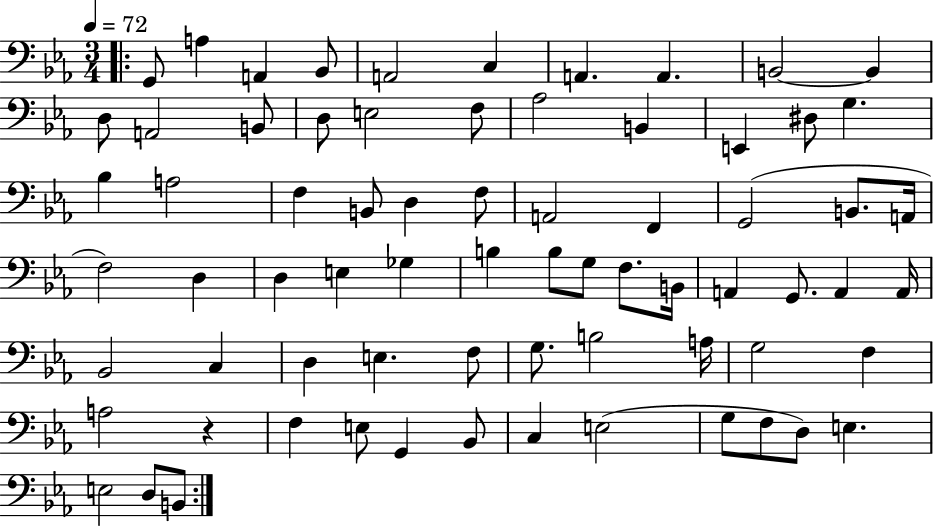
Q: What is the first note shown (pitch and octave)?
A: G2